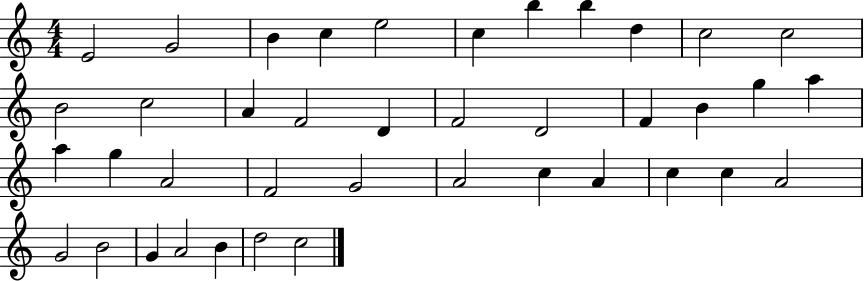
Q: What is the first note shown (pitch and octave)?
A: E4